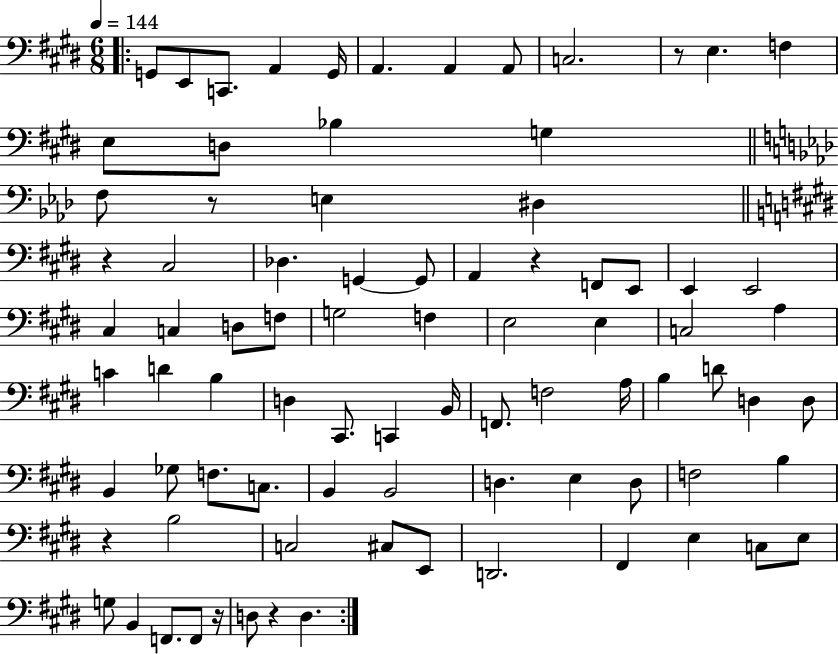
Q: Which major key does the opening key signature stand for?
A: E major